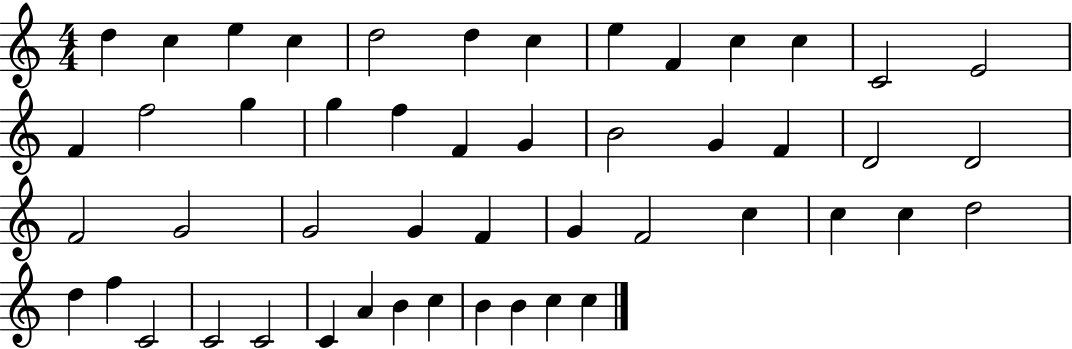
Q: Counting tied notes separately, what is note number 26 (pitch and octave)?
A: F4